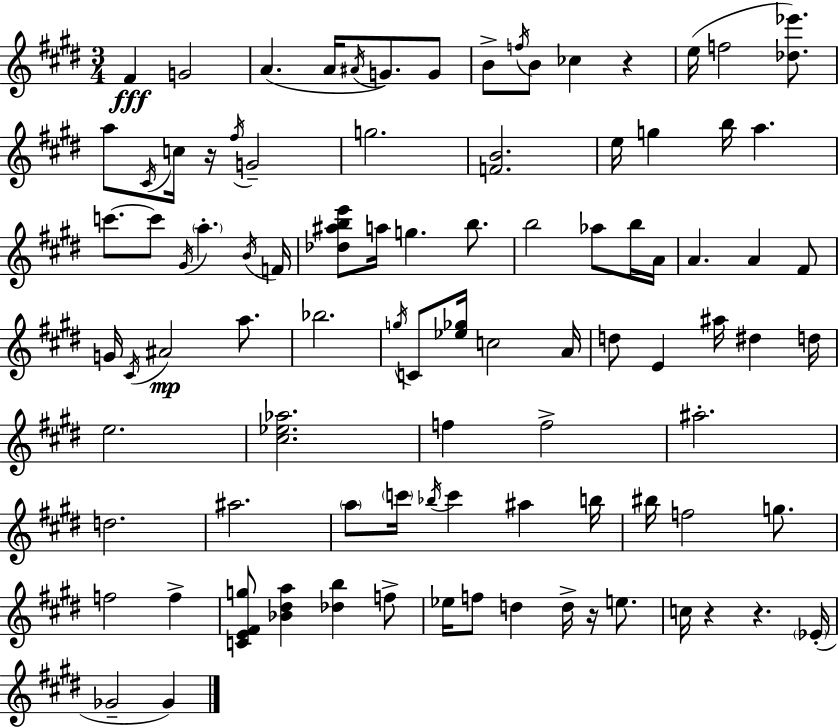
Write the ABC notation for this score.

X:1
T:
M:3/4
L:1/8
K:E
!fff!F2 =G4 | (A3 A/2 {/^A/2} =G3/2) =G | !accent!B {/=f/2} B _c2 z2 | (e/2 =f4 [_d_e']3/2) |
a {/C/2} =c/2 z/2 {/f/2} !tenuto!=G4 | =g6 | [=FB]6 | e/2 =g2 b/2 a3 |
=c'3/2- =c' {/G/2} .a3 {/B/2} =F/2 | [_d^abe'] =a/2 =g3 b3/2 | b4 _a b/2 =A/2 | A3 A2 F |
=G/2 {/C/2} !mp!^A4 =a3/2 | _b6 | {/=g/2} =C [_e_g]/2 =c4 A/2 | =d E2 ^a/2 ^d2 =d/2 |
e6 | [c_e_a]6 | =f2 !accent!=f4 | .^a6 |
=d6 | ^a6 | a =c'/2 {/_b/2} =c'2 ^a2 =b/2 | ^b/2 =f4 =g3/2 |
=f4 !accent!=f2 | [=CEF=g] [_Bda]2 [_d=b]2 !accent!=f | _e/2 =f =d2 !accent!=d/2 z/2 =e3/2 | =c/2 z2 z3 (._E/2 |
!tenuto!_G4 _G2) |]